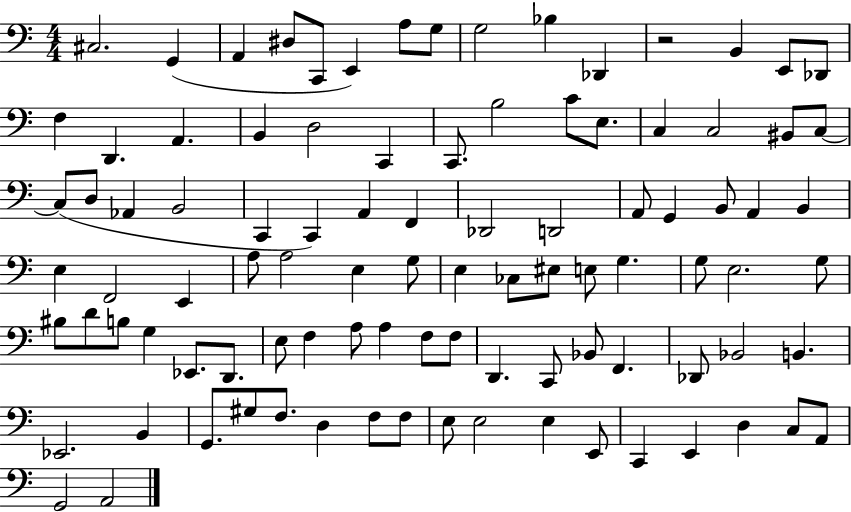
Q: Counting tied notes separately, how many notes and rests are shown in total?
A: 97